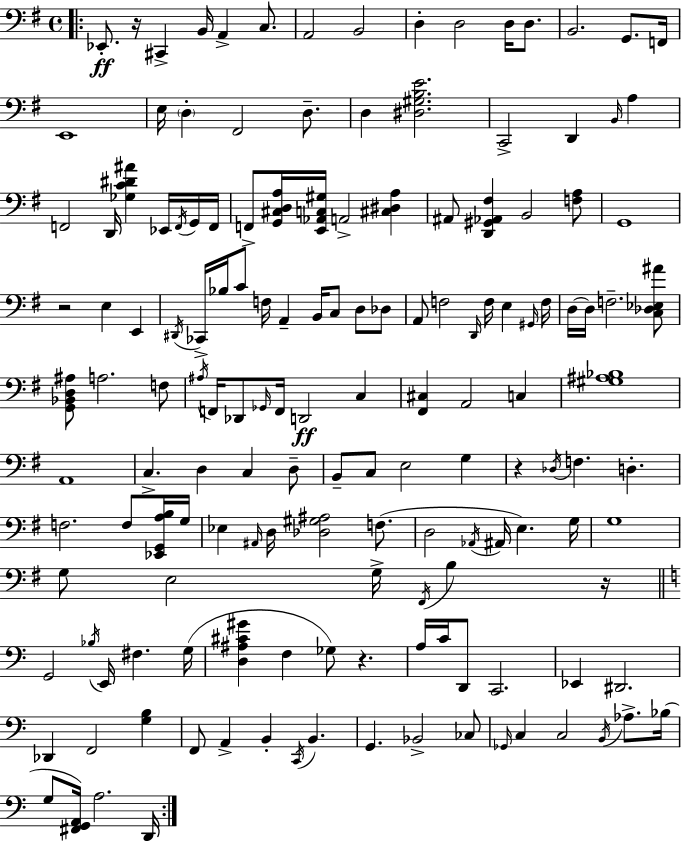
Eb2/e. R/s C#2/q B2/s A2/q C3/e. A2/h B2/h D3/q D3/h D3/s D3/e. B2/h. G2/e. F2/s E2/w E3/s D3/q F#2/h D3/e. D3/q [D#3,G#3,B3,E4]/h. C2/h D2/q {B2/s} A3/q F2/h D2/s [Gb3,C4,D#4,A#4]/q Eb2/s {F2/s} G2/s F2/s F2/e [G2,C#3,D3,A3]/s [E2,Ab2,C3,G#3]/s A2/h [C#3,D#3,A3]/q A#2/e [D2,G#2,Ab2,F#3]/q B2/h [F3,A3]/e G2/w R/h E3/q E2/q {D#2/s} Cb2/s Bb3/s C4/e F3/s A2/q B2/s C3/e D3/e Db3/e A2/e F3/h {D2/s} F3/s E3/q {G#2/s} F3/s D3/s D3/s F3/h. [C3,Db3,Eb3,A#4]/e [G2,Bb2,D3,A#3]/e A3/h. F3/e {A#3/s} F2/s Db2/e {Gb2/s} F2/s D2/h C3/q [F#2,C#3]/q A2/h C3/q [G#3,A#3,Bb3]/w A2/w C3/q. D3/q C3/q D3/e B2/e C3/e E3/h G3/q R/q {Db3/s} F3/q. D3/q. F3/h. F3/e [Eb2,G2,A3,B3]/s G3/s Eb3/q {A#2/s} D3/s [Db3,G#3,A#3]/h F3/e. D3/h {Ab2/s} A#2/s E3/q. G3/s G3/w G3/e E3/h G3/s {F#2/s} B3/q R/s G2/h {Bb3/s} E2/s F#3/q. G3/s [D3,A#3,C#4,G#4]/q F3/q Gb3/e R/q. A3/s C4/s D2/e C2/h. Eb2/q D#2/h. Db2/q F2/h [G3,B3]/q F2/e A2/q B2/q {C2/s} B2/q. G2/q. Bb2/h Cb3/e {Gb2/s} C3/q C3/h {B2/s} Ab3/e. Bb3/s G3/e [F#2,G2,A2]/s A3/h. D2/s